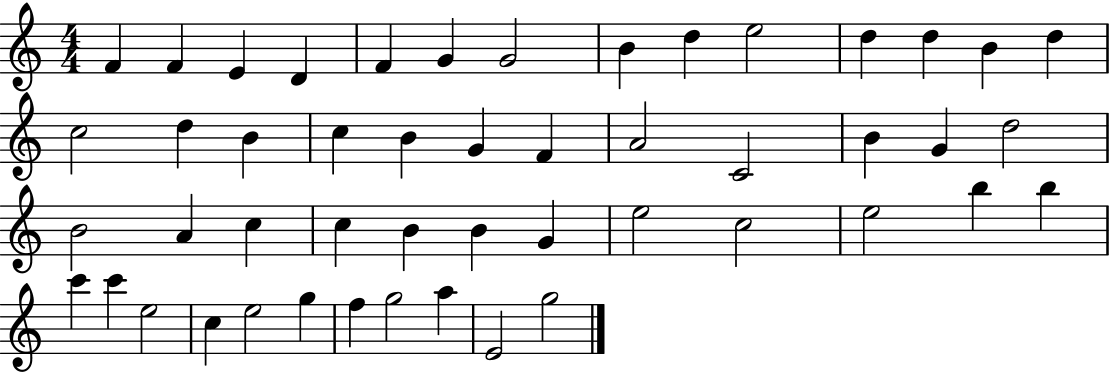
X:1
T:
M:4/4
L:1/8
K:C
F2 F2 E2 D2 | F2 G2 G4 | B2 d2 e4 | d2 d2 B2 d2 |
c4 d2 B2 | c2 B2 G2 F2 | A4 C4 | B2 G2 d4 |
B4 A2 c2 | c2 B2 B2 G2 | e4 c4 | e4 b2 b2 |
c'2 c'2 e4 | c2 e4 g2 | f2 g4 a2 | E4 g4 |]